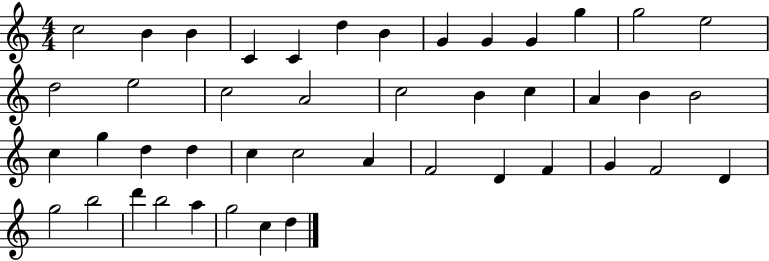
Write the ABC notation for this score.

X:1
T:
M:4/4
L:1/8
K:C
c4 B2 B2 | C2 C2 d2 B2 | G2 G2 G2 g2 | g4 e4 |
d4 e4 | c4 A4 | c4 B2 c2 | A2 B2 B4 |
c2 g2 d2 d2 | c2 c4 A2 | F4 D2 F2 | G2 F4 D2 |
g4 b4 | d'2 b4 a2 | g4 c2 d2 |]